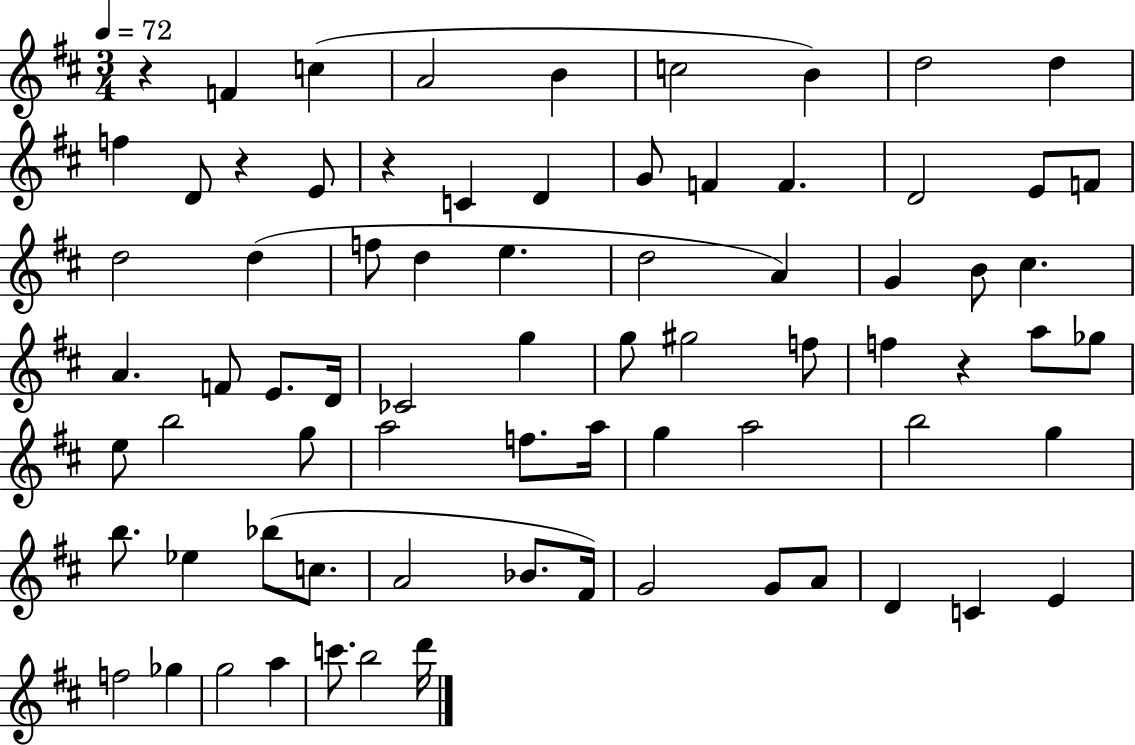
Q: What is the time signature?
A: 3/4